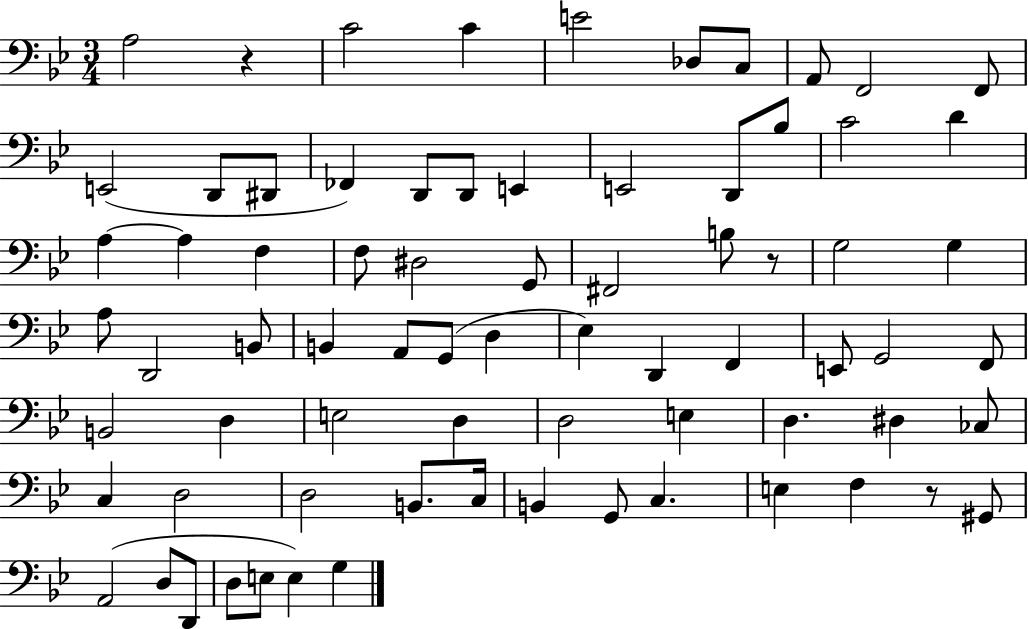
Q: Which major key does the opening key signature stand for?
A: Bb major